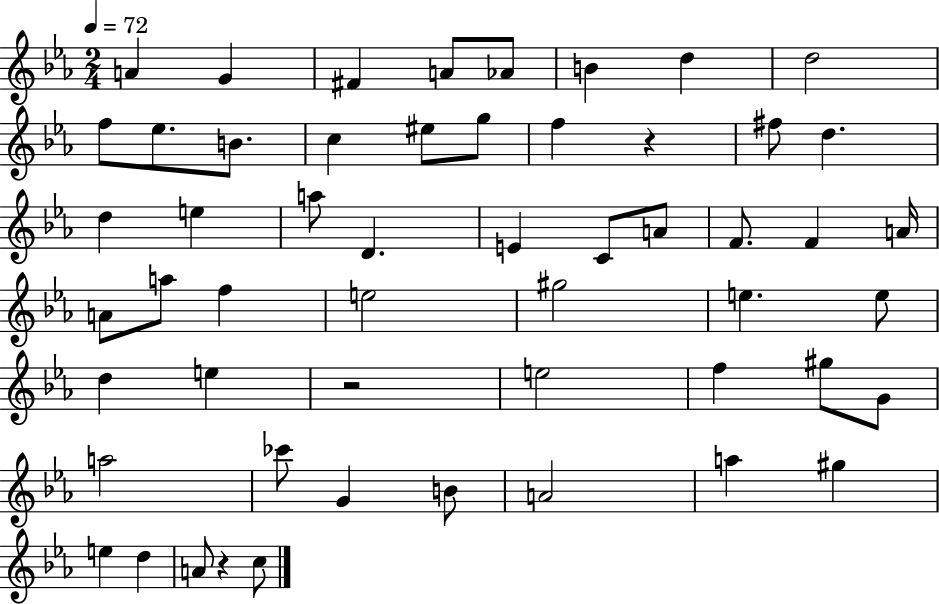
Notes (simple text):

A4/q G4/q F#4/q A4/e Ab4/e B4/q D5/q D5/h F5/e Eb5/e. B4/e. C5/q E#5/e G5/e F5/q R/q F#5/e D5/q. D5/q E5/q A5/e D4/q. E4/q C4/e A4/e F4/e. F4/q A4/s A4/e A5/e F5/q E5/h G#5/h E5/q. E5/e D5/q E5/q R/h E5/h F5/q G#5/e G4/e A5/h Cb6/e G4/q B4/e A4/h A5/q G#5/q E5/q D5/q A4/e R/q C5/e